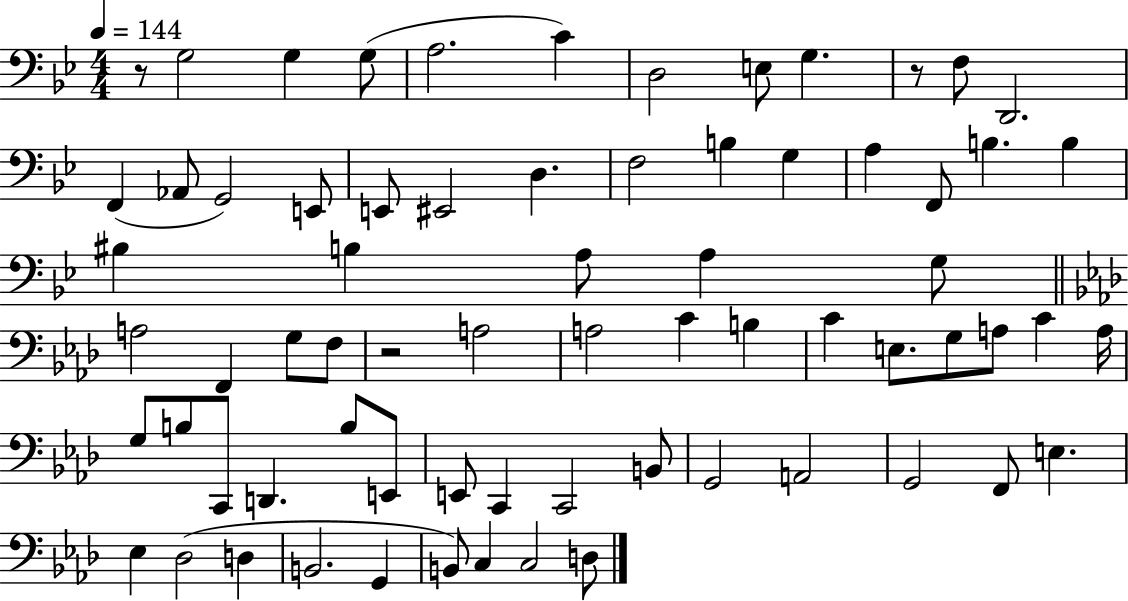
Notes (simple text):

R/e G3/h G3/q G3/e A3/h. C4/q D3/h E3/e G3/q. R/e F3/e D2/h. F2/q Ab2/e G2/h E2/e E2/e E#2/h D3/q. F3/h B3/q G3/q A3/q F2/e B3/q. B3/q B#3/q B3/q A3/e A3/q G3/e A3/h F2/q G3/e F3/e R/h A3/h A3/h C4/q B3/q C4/q E3/e. G3/e A3/e C4/q A3/s G3/e B3/e C2/e D2/q. B3/e E2/e E2/e C2/q C2/h B2/e G2/h A2/h G2/h F2/e E3/q. Eb3/q Db3/h D3/q B2/h. G2/q B2/e C3/q C3/h D3/e